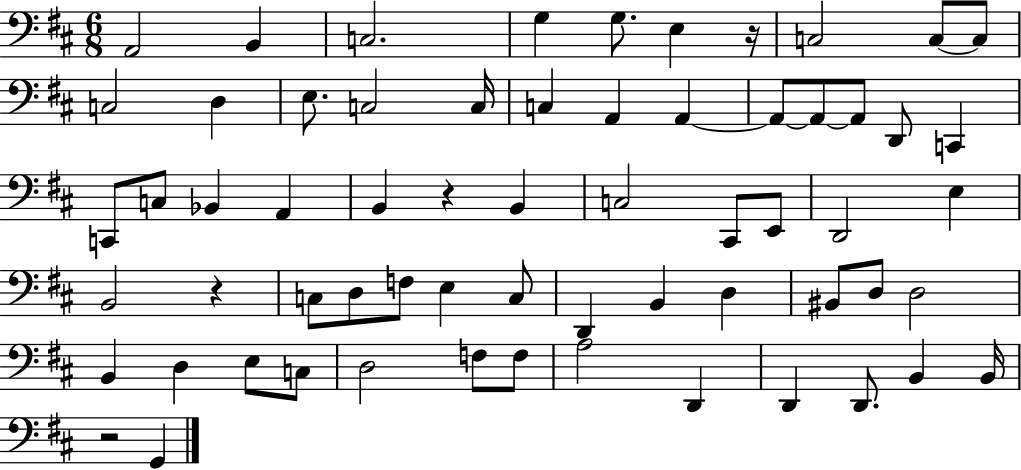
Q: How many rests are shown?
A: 4